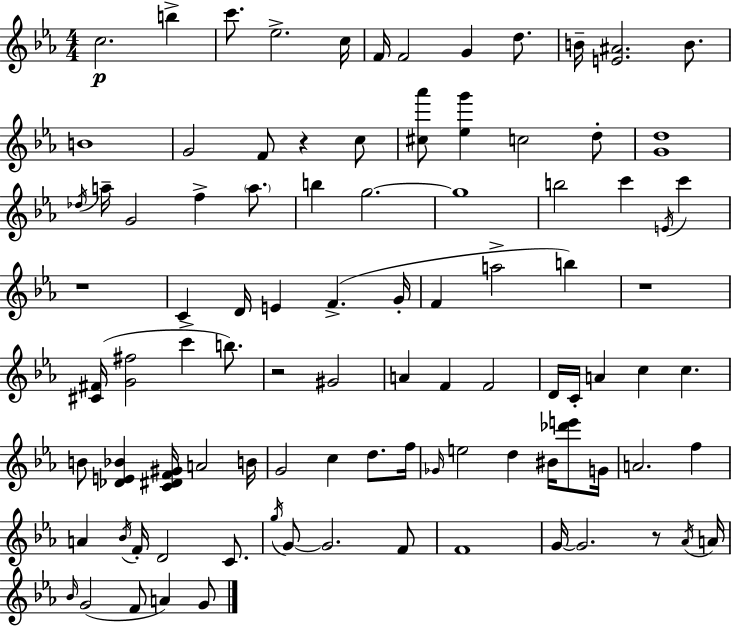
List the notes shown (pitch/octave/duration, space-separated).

C5/h. B5/q C6/e. Eb5/h. C5/s F4/s F4/h G4/q D5/e. B4/s [E4,A#4]/h. B4/e. B4/w G4/h F4/e R/q C5/e [C#5,Ab6]/e [Eb5,G6]/q C5/h D5/e [G4,D5]/w {Db5/s} A5/s G4/h F5/q A5/e. B5/q G5/h. G5/w B5/h C6/q {E4/s} C6/q R/w C4/q D4/s E4/q F4/q. G4/s F4/q A5/h B5/q R/w [C#4,F#4]/s [G4,F#5]/h C6/q B5/e. R/h G#4/h A4/q F4/q F4/h D4/s C4/s A4/q C5/q C5/q. B4/e [Db4,E4,Bb4]/q [C4,D#4,F4,G#4]/s A4/h B4/s G4/h C5/q D5/e. F5/s {Gb4/s} E5/h D5/q B#4/s [Db6,E6]/e G4/s A4/h. F5/q A4/q {Bb4/s} F4/s D4/h C4/e. {G5/s} G4/e G4/h. F4/e F4/w G4/s G4/h. R/e {Ab4/s} A4/s {Bb4/s} G4/h F4/e A4/q G4/e